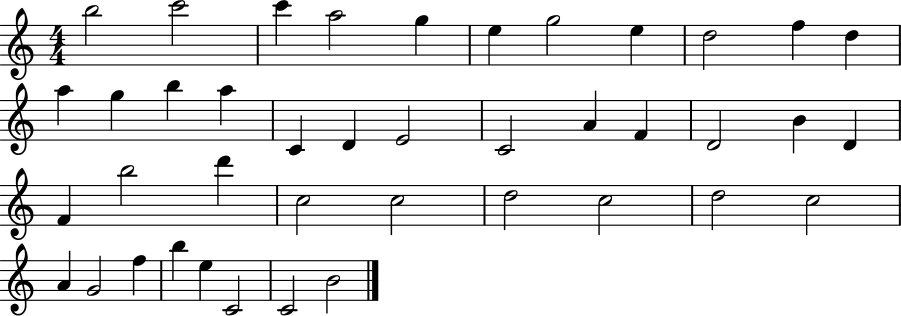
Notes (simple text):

B5/h C6/h C6/q A5/h G5/q E5/q G5/h E5/q D5/h F5/q D5/q A5/q G5/q B5/q A5/q C4/q D4/q E4/h C4/h A4/q F4/q D4/h B4/q D4/q F4/q B5/h D6/q C5/h C5/h D5/h C5/h D5/h C5/h A4/q G4/h F5/q B5/q E5/q C4/h C4/h B4/h